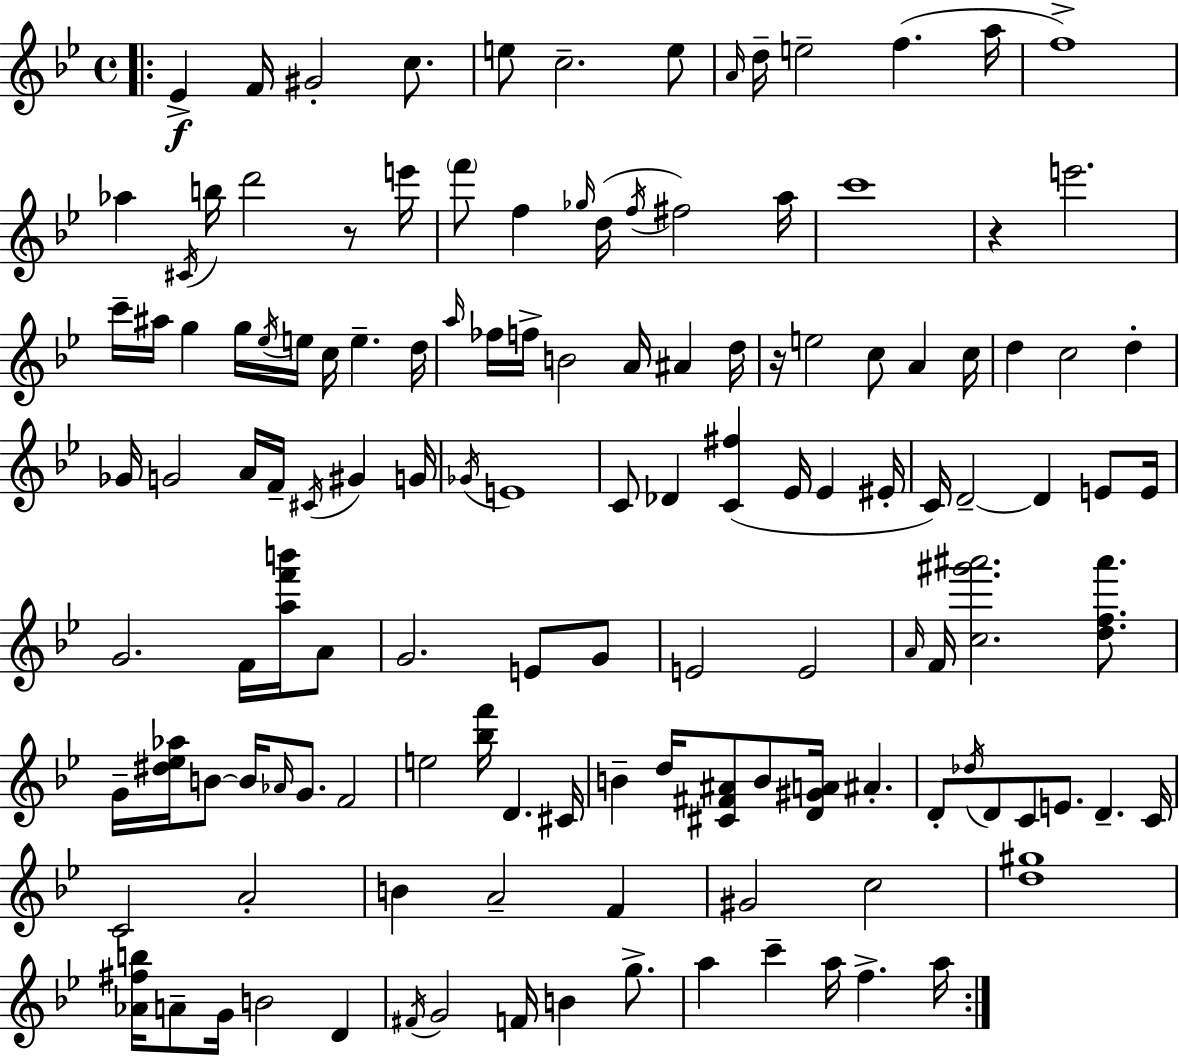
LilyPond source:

{
  \clef treble
  \time 4/4
  \defaultTimeSignature
  \key bes \major
  \repeat volta 2 { \bar ".|:" ees'4->\f f'16 gis'2-. c''8. | e''8 c''2.-- e''8 | \grace { a'16 } d''16-- e''2-- f''4.( a''16 | f''1->) | \break aes''4 \acciaccatura { cis'16 } b''16 d'''2 r8 e'''16 | \parenthesize f'''8 f''4 \grace { ges''16 }( d''16 \acciaccatura { f''16 } fis''2) a''16 | c'''1 | r4 e'''2. | \break c'''16-- ais''16 g''4 g''16 \acciaccatura { ees''16 } e''16 c''16 e''4.-- d''16 | \grace { a''16 } fes''16 f''16-> b'2 a'16 ais'4 d''16 | r16 e''2 c''8 a'4 c''16 | d''4 c''2 d''4-. | \break ges'16 g'2 a'16 f'16-- \acciaccatura { cis'16 } gis'4 g'16 | \acciaccatura { ges'16 } e'1 | c'8 des'4 <c' fis''>4( ees'16 ees'4 eis'16-. | c'16) d'2--~ d'4 e'8 e'16 | \break g'2. f'16 <a'' f''' b'''>16 a'8 | g'2. e'8 g'8 | e'2 e'2 | \grace { a'16 } f'16 <c'' gis''' ais'''>2. <d'' f'' ais'''>8. | \break g'16-- <dis'' ees'' aes''>16 b'8~ b'16 \grace { aes'16 } g'8. f'2 | e''2 <bes'' f'''>16 d'4. cis'16 | b'4-- d''16 <cis' fis' ais'>8 b'8 <d' gis' a'>16 ais'4.-. | d'8-. \acciaccatura { des''16 } d'8 c'8 e'8. d'4.-- c'16 | \break c'2 a'2-. | b'4 a'2-- f'4 | gis'2 c''2 | <d'' gis''>1 | \break <aes' fis'' b''>16 a'8-- g'16 b'2 d'4 | \acciaccatura { fis'16 } g'2 f'16 b'4 g''8.-> | a''4 c'''4-- a''16 f''4.-> a''16 | }
}